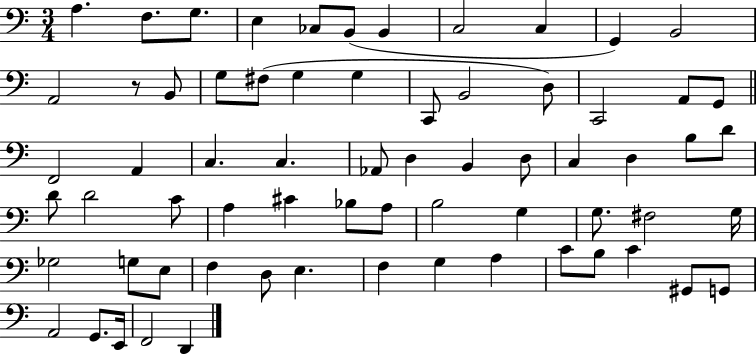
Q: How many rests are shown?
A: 1